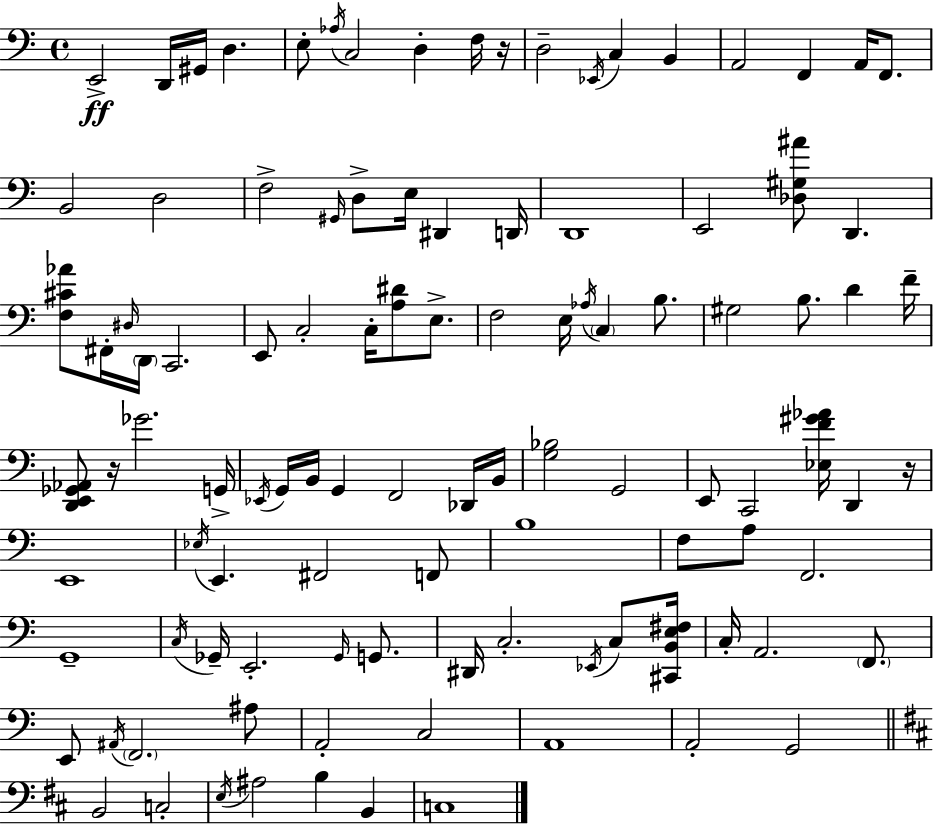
E2/h D2/s G#2/s D3/q. E3/e {Ab3/s} C3/h D3/q F3/s R/s D3/h {Eb2/s} C3/q B2/q A2/h F2/q A2/s F2/e. B2/h D3/h F3/h {G#2/s} D3/e E3/s D#2/q D2/s D2/w E2/h [Db3,G#3,A#4]/e D2/q. [F3,C#4,Ab4]/e F#2/s {D#3/s} D2/s C2/h. E2/e C3/h C3/s [A3,D#4]/e E3/e. F3/h E3/s {Ab3/s} C3/q B3/e. G#3/h B3/e. D4/q F4/s [D2,E2,Gb2,Ab2]/e R/s Gb4/h. G2/s {Eb2/s} G2/s B2/s G2/q F2/h Db2/s B2/s [G3,Bb3]/h G2/h E2/e C2/h [Eb3,F4,G#4,Ab4]/s D2/q R/s E2/w {Eb3/s} E2/q. F#2/h F2/e B3/w F3/e A3/e F2/h. G2/w {C3/s} Gb2/s E2/h. {Gb2/s} G2/e. D#2/s C3/h. {Eb2/s} C3/e [C#2,B2,E3,F#3]/s C3/s A2/h. F2/e. E2/e {A#2/s} F2/h. A#3/e A2/h C3/h A2/w A2/h G2/h B2/h C3/h {E3/s} A#3/h B3/q B2/q C3/w